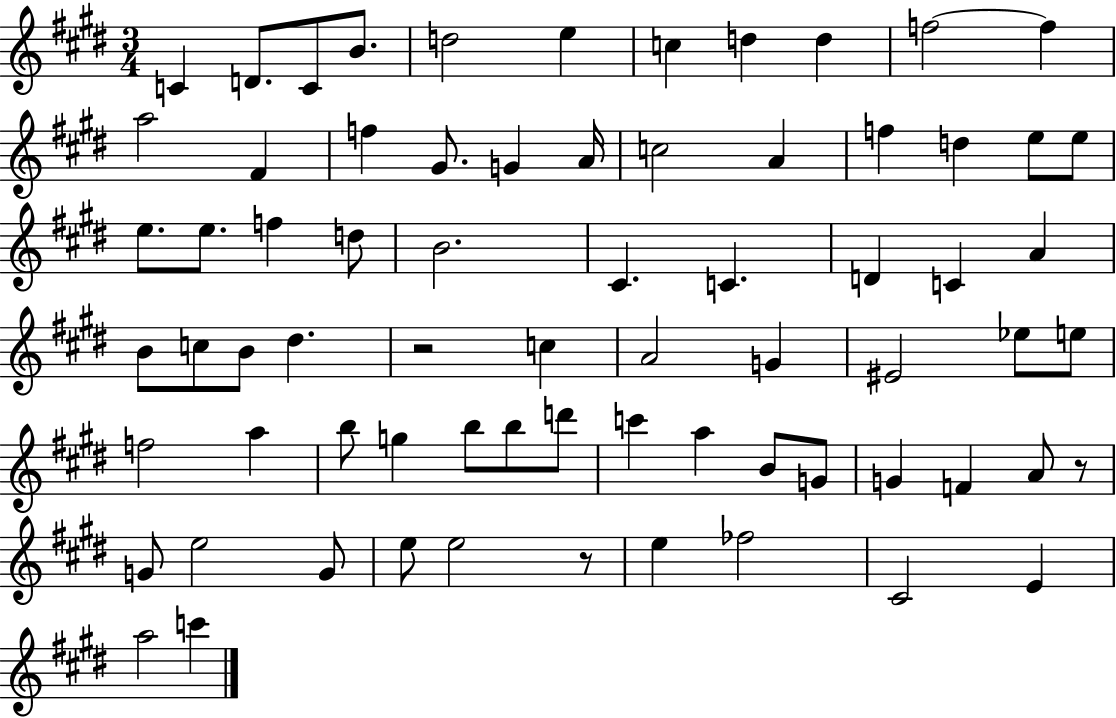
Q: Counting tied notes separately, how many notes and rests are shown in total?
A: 71